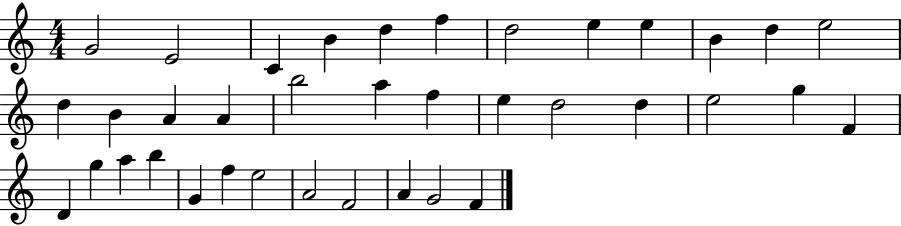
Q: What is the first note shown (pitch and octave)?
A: G4